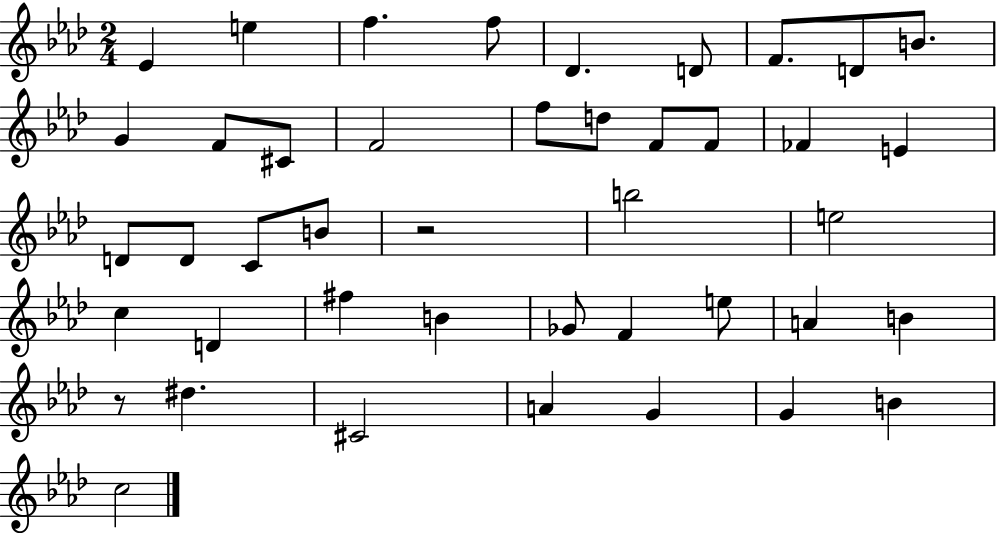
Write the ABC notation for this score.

X:1
T:
M:2/4
L:1/8
K:Ab
E2 =e2 | f3 f | D3 =D | F3/2 =D =B3/2 |
G2 F ^C | F4 | f =d F F | _F2 =E2 |
=D =D C =B | z4 | =b4 | =e4 |
c2 =D2 | ^f2 =B2 | _G F2 =e | =A2 =B2 |
z ^d3 | ^C4 | =A2 G2 | G2 =B2 |
c4 |]